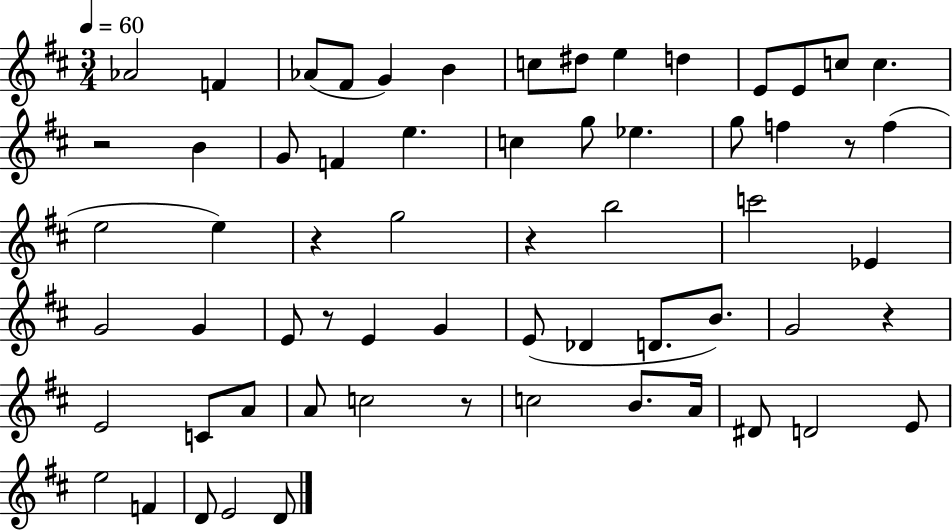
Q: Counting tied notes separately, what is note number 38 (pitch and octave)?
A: D4